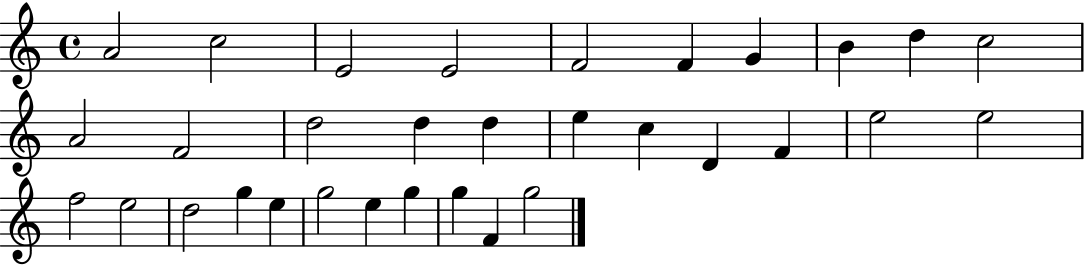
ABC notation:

X:1
T:
M:C
L:1/8
K:C
A4 c4 | E4 E4 | F4 F2 G2 | B2 d2 c4 |
A4 F4 | d4 d2 d2 | e2 c2 D2 F2 | e4 e4 |
f4 e4 | d4 g2 e2 | g4 e2 g2 | g2 F2 g4 |]